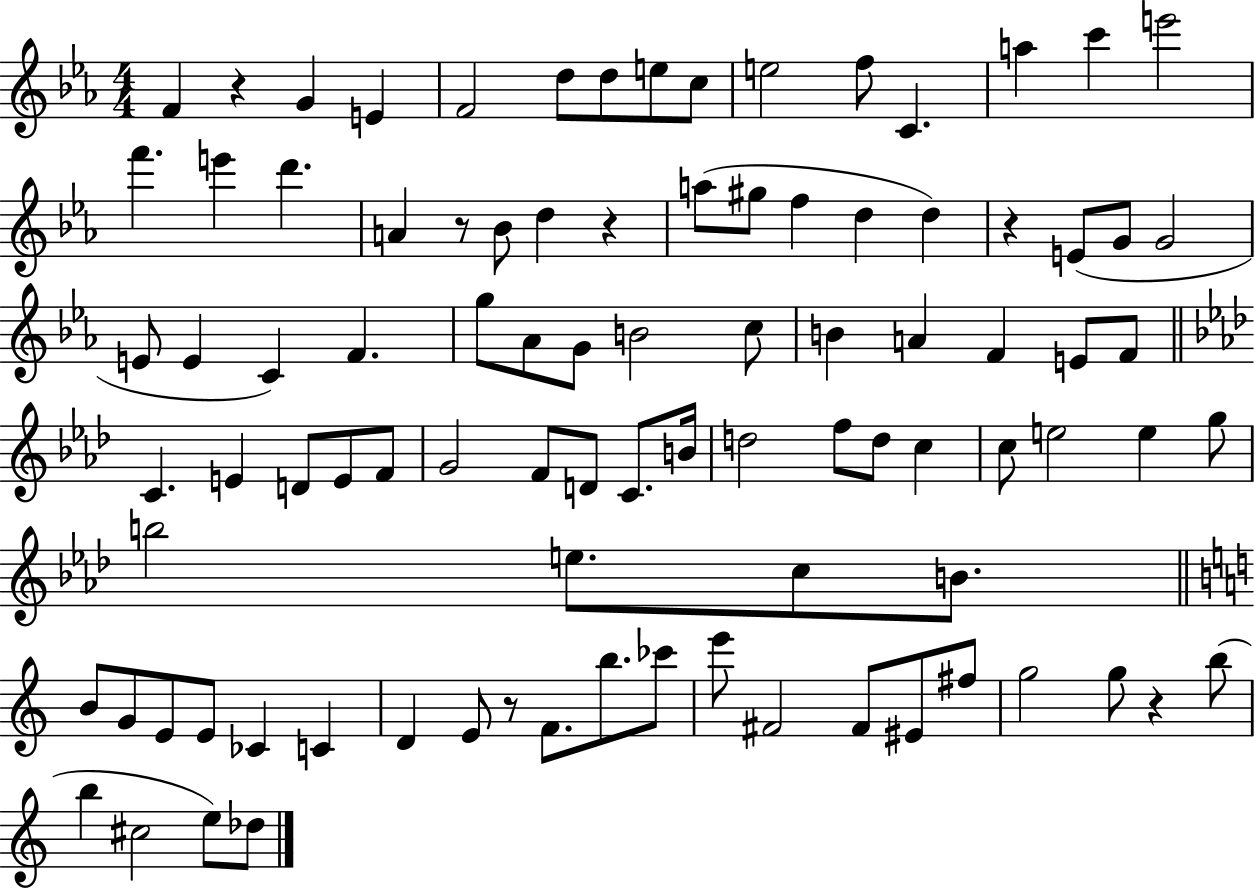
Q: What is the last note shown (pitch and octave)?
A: Db5